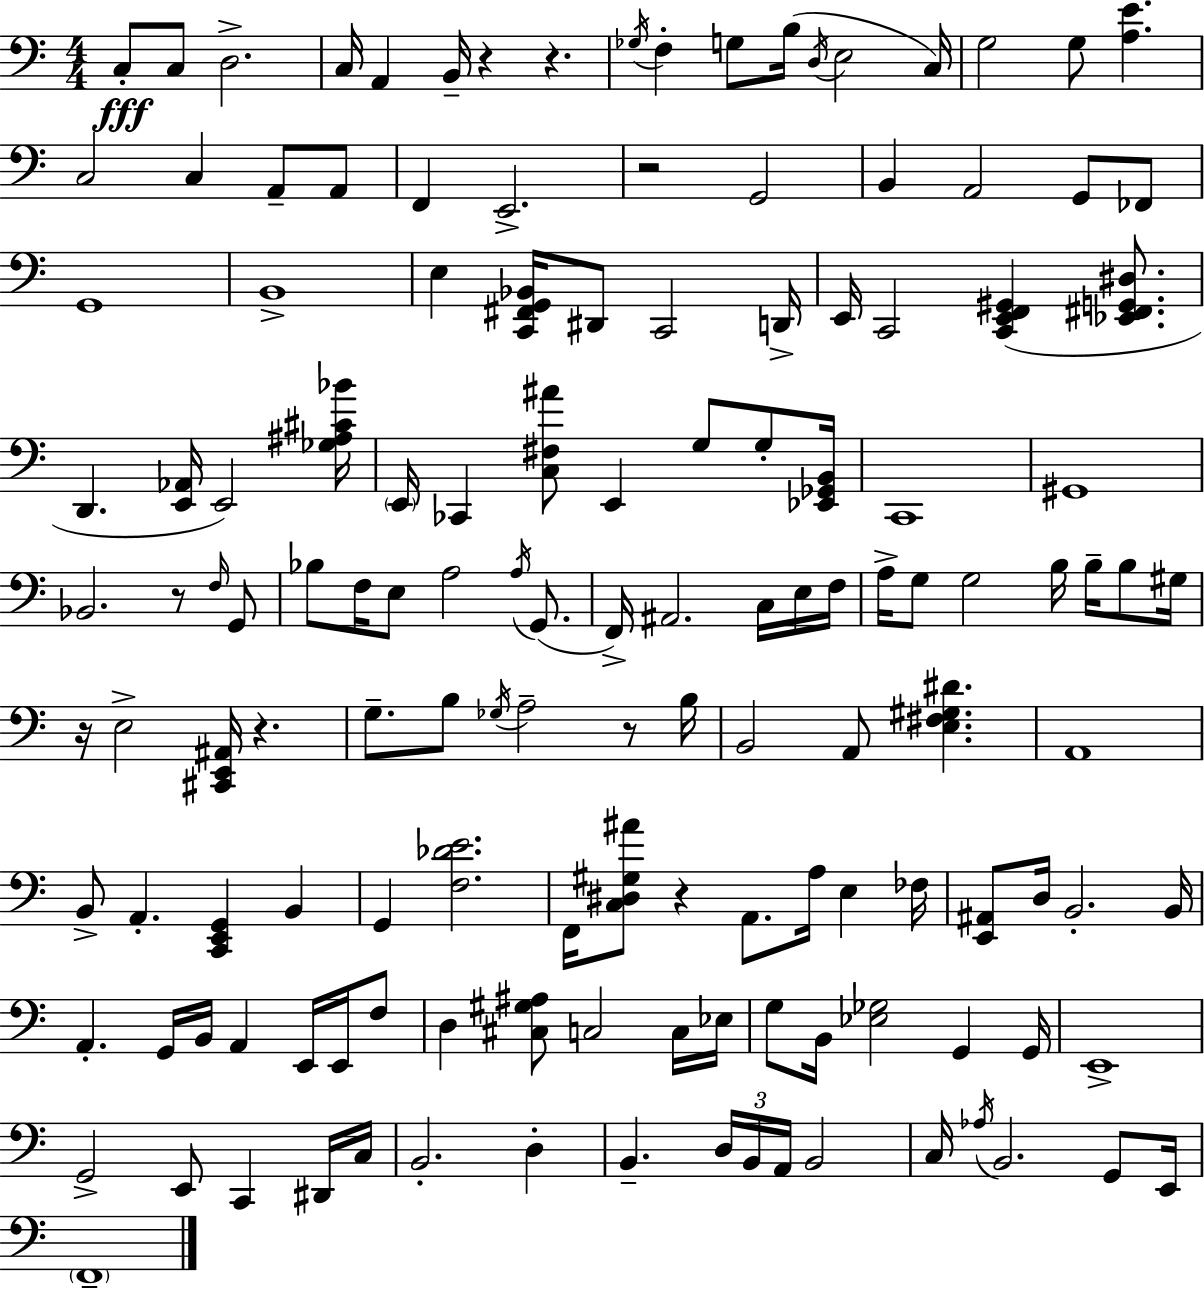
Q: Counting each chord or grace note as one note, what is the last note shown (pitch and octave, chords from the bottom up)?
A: F2